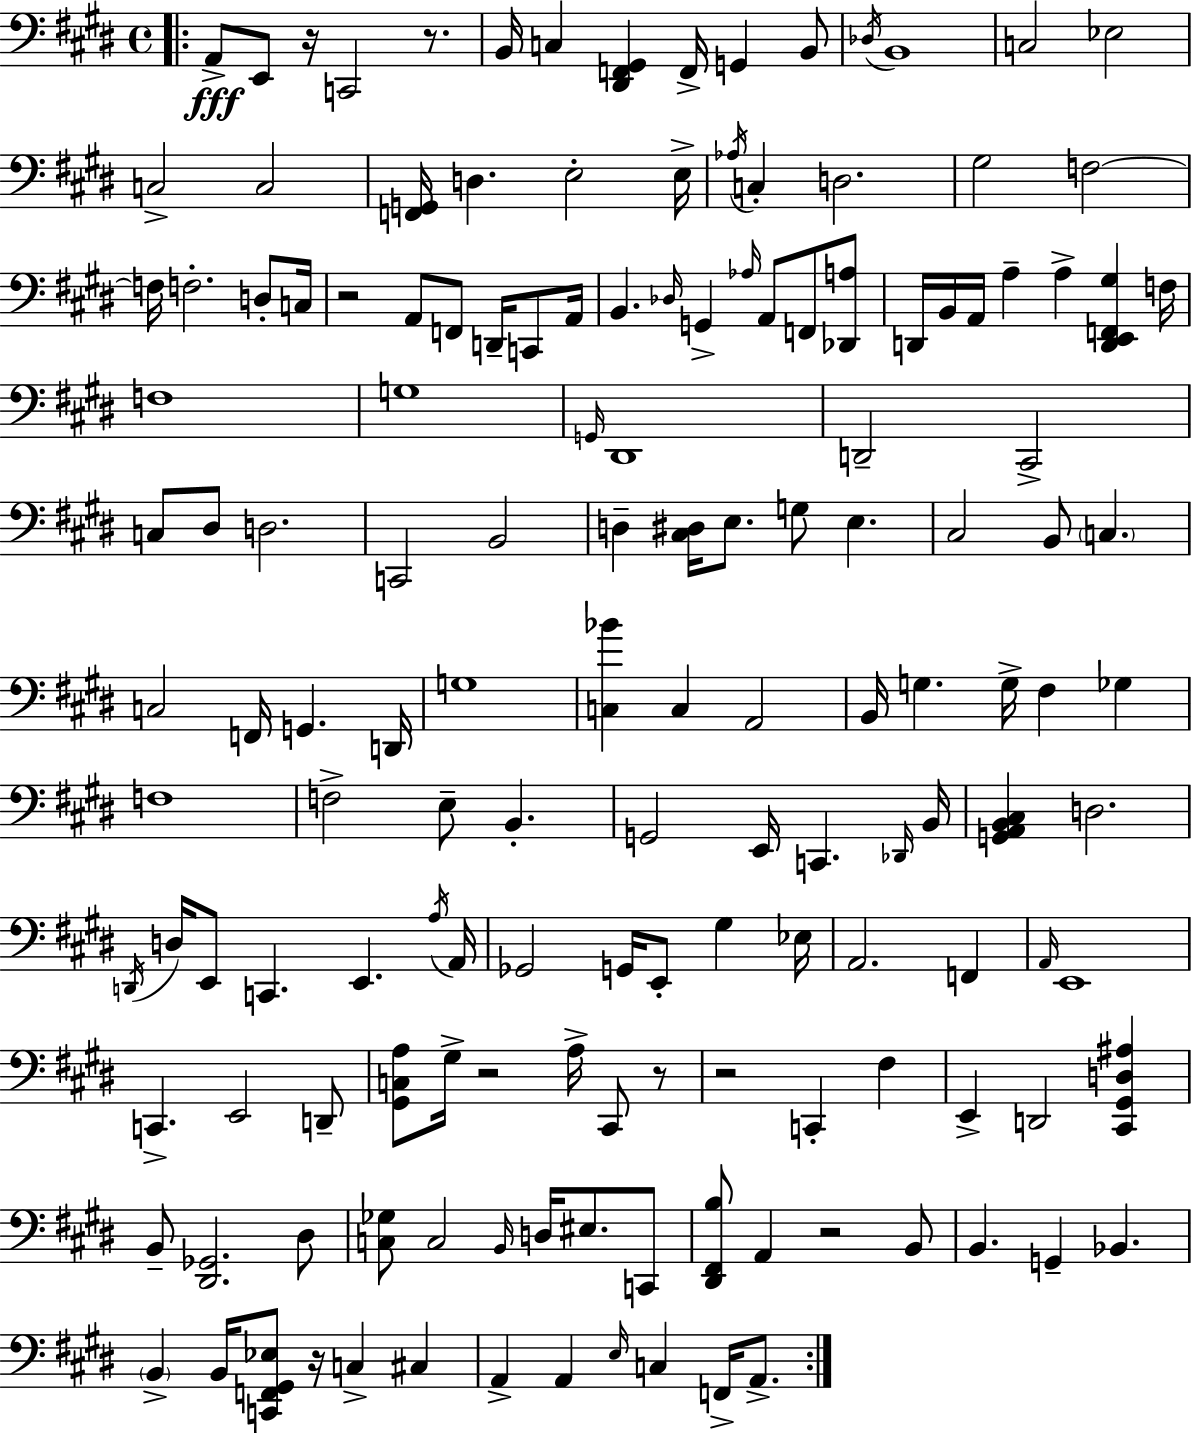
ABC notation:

X:1
T:
M:C
L:1/8
K:E clef=bass
|: !fff!!accent!A,, E,, z/2 =C,,4 z3/2 | B,,/2 =C,2 [D,,=F,,G,,]2 !accent!=F,,/2 =G,,2 B,, | {/_D,/2} B,,8 | =C,4 _E,4 |
!accent!=C,4 =C,4 | [=F,,=G,,]/2 =D,3 .E,4 !accent!E,/2 | {/_A,/2} .=C,2 =D,6 | G,4 =F,4- |
=F,/2 .=F,6 .=D, =C,/2 | z4 A,, =F,, !tenuto!=D,,/2 =C,, A,,/2 | B,,3 {_D,/2} !accent!=G,,2 {_A,/2} =A,, =F,, [_D,,=A,] | =D,,/2 B,,/2 A,,/2 !tenuto!A,2 !accent!A,2 [=D,,E,,=F,,G,]2 =F,/2 |
=F,8 | =G,8 | {=G,,/2} D,,8 | !tenuto!=D,,4 !accent!C,,4 |
=C, D, =D,6 | =C,,4 B,,4 | !tenuto!=D,2 [C,^D,]/2 E,3/2 =G, E,3 | C,4 B,, =C,3 |
=C,4 =F,,/2 =G,,3 =D,,/2 | =G,8 | [=C,_B]2 =C,2 A,,4 | B,,/2 =G,3 !accent!=G,/2 F,2 _G,2 |
=F,8 | !accent!=F,4 !tenuto!E, .B,,3 | =G,,4 E,,/2 =C,,3 {_D,,/2} B,,/2 | [=G,,A,,B,,C,]2 =D,6 |
{/=D,,/2} =D,/2 E,, =C,,3 E,,3 {/A,/2} A,,/2 | _G,,4 =G,,/2 .E,, ^G,2 _E,/2 | A,,6 =F,,2 | {A,,/2} E,,8 |
!accent!=C,,3 E,,4 !tenuto!=D,, | [G,,=C,A,] !accent!G,/2 z4 !accent!A,/2 ^C,, z | z4 .=C,,2 F,2 | !accent!E,,2 =D,,4 [C,,G,,=D,^A,]2 |
!tenuto!B,, [D,,_G,,]6 D, | [=C,_G,] =C,4 {B,,/2} =D,/2 ^E,3/2 =C,, | [D,,F,,B,] A,,2 z4 B,, | B,,3 !tenuto!=G,,2 _B,,3 |
!accent!B,,2 B,,/2 [=C,,=F,,G,,_E,] z/2 !accent!=C,2 ^C,2 | !accent!A,,2 A,,2 {E,/2} =C,2 !accent!=F,,/2 !accent!A,,3/2 :|